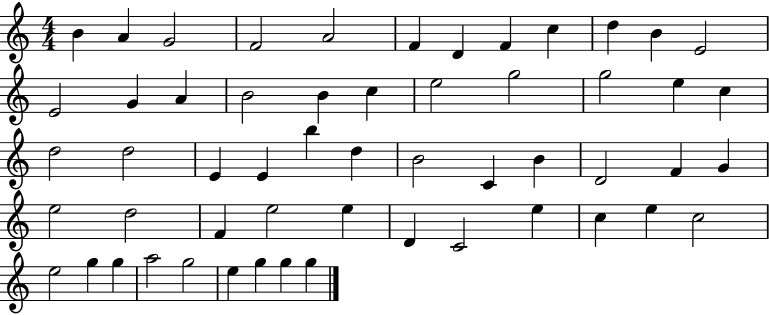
{
  \clef treble
  \numericTimeSignature
  \time 4/4
  \key c \major
  b'4 a'4 g'2 | f'2 a'2 | f'4 d'4 f'4 c''4 | d''4 b'4 e'2 | \break e'2 g'4 a'4 | b'2 b'4 c''4 | e''2 g''2 | g''2 e''4 c''4 | \break d''2 d''2 | e'4 e'4 b''4 d''4 | b'2 c'4 b'4 | d'2 f'4 g'4 | \break e''2 d''2 | f'4 e''2 e''4 | d'4 c'2 e''4 | c''4 e''4 c''2 | \break e''2 g''4 g''4 | a''2 g''2 | e''4 g''4 g''4 g''4 | \bar "|."
}